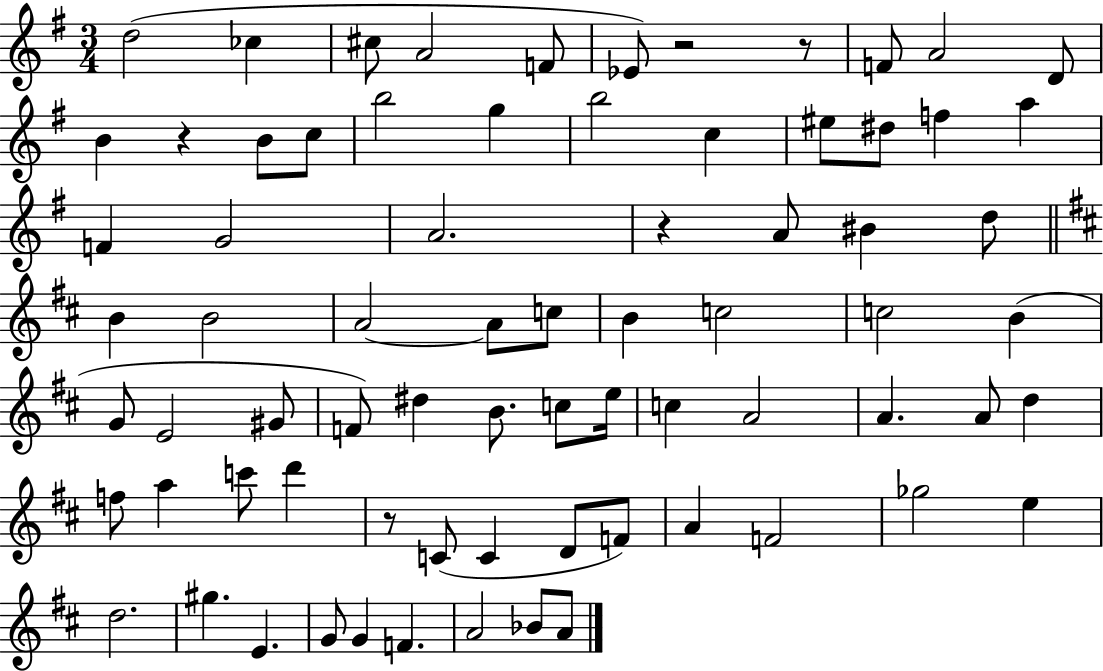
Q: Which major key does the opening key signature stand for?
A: G major